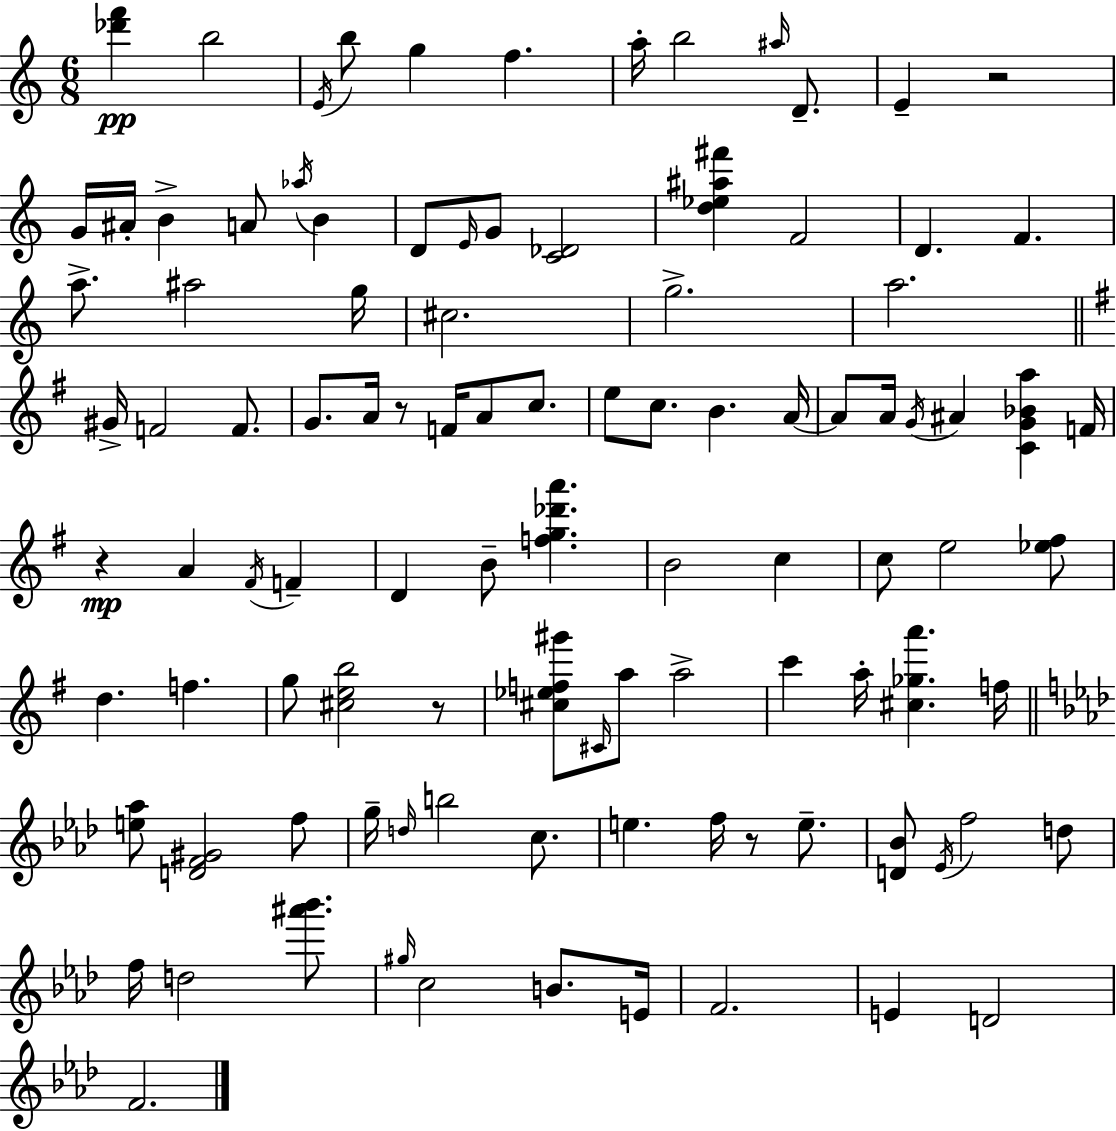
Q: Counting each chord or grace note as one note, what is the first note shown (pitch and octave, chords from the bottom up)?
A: [Db6,F6]